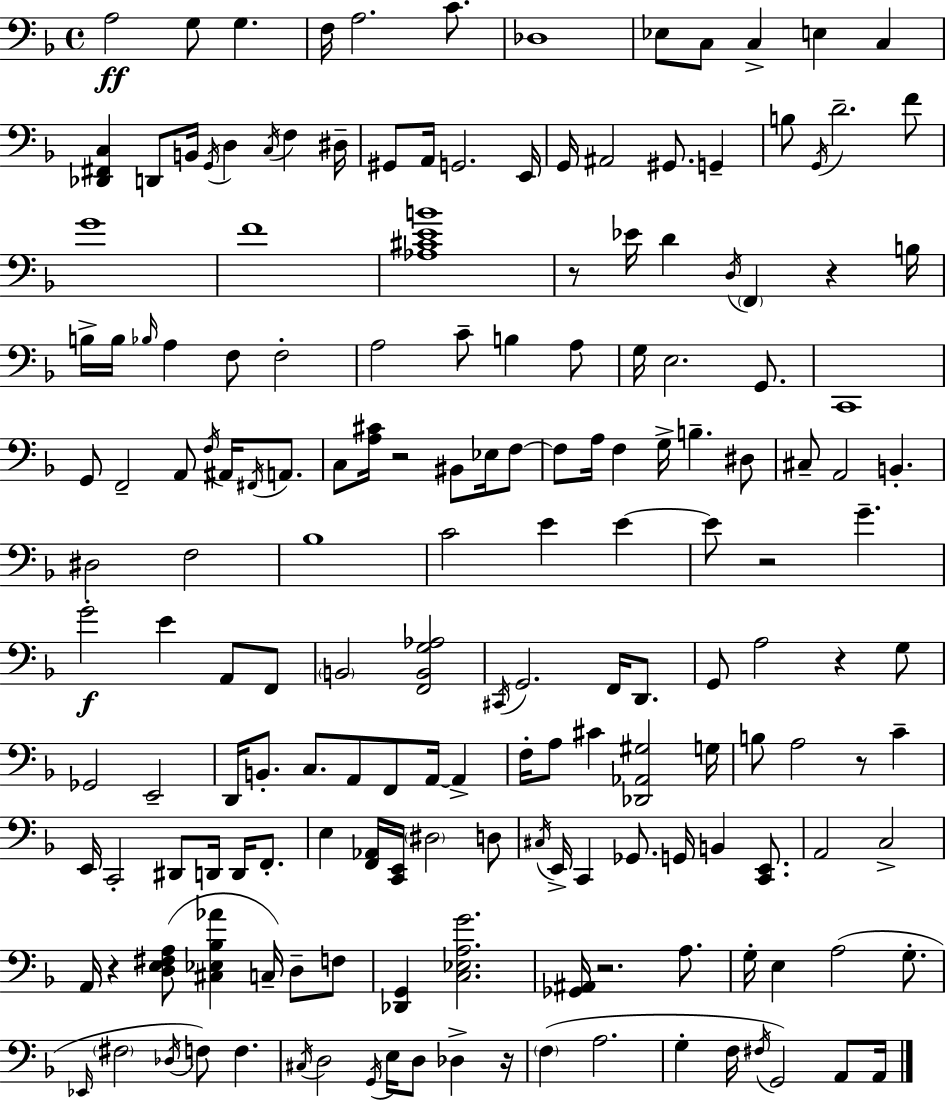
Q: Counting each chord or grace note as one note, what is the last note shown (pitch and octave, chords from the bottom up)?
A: A2